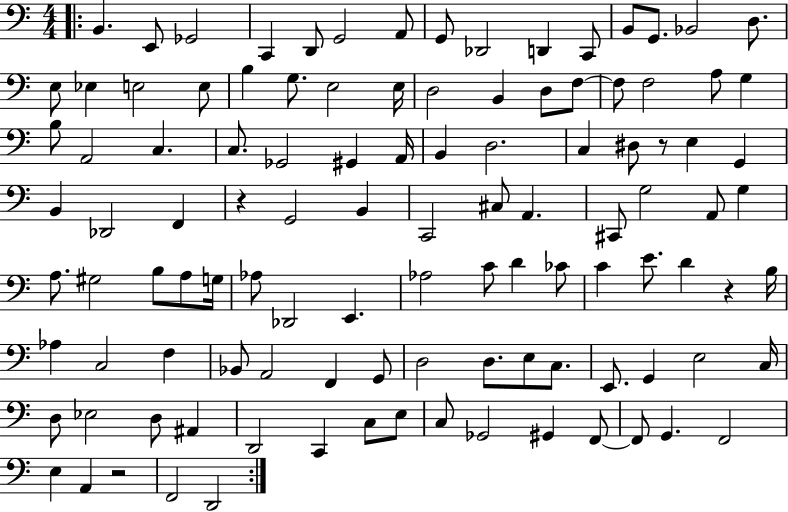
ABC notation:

X:1
T:
M:4/4
L:1/8
K:C clef=bass
|: B,,3 E,, _G,,4 | C,,2 D,, G,,4 A,, | G,, _D,,4 =D,,2 C,, | B,, G,,3/2 _B,,4 D,3/2 |
E, _E,2 =E,4 =E, | B,2 G,3/2 E,4 E,/2 | D,4 B,,2 D, F,- | F, F,4 A, G,2 |
B, A,,4 C,3 | C,3/2 _G,,4 ^G,,2 A,,/2 | B,,2 D,6 | C,2 ^D, z E,2 G,,2 |
B,,2 _D,,4 F,,2 | z2 G,,4 B,,2 | C,,4 ^C, A,,3 | ^C,, G,4 A,, G,2 |
A,3/2 ^G,4 B, A, =G,/2 | _A, _D,,4 E,,3 | _A,4 C D2 _C | C2 E3/2 D2 z2 B,/2 |
_A,2 C,4 F,2 | _B,, A,,4 F,,2 G,, | D,4 D,3/2 E, C,3/2 | E,,3/2 G,,2 E,4 C,/2 |
D, _E,4 D, ^A,,2 | D,,4 C,,2 C, E, | C, _G,,4 ^G,,2 F,,- | F,, G,,3 F,,4 |
E,2 A,,2 z4 | F,,4 D,,4 :|